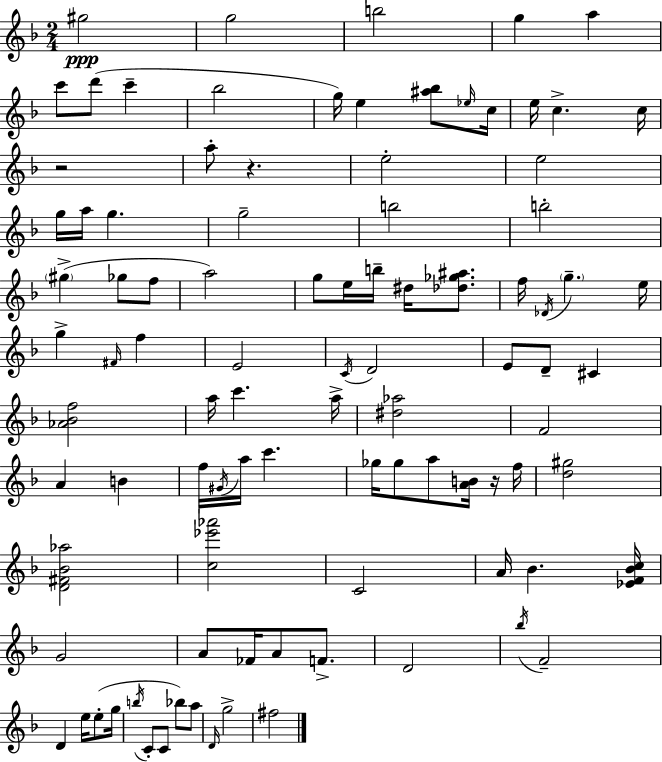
G#5/h G5/h B5/h G5/q A5/q C6/e D6/e C6/q Bb5/h G5/s E5/q [A#5,Bb5]/e {Eb5/s} C5/s E5/s C5/q. C5/s R/h A5/e R/q. E5/h E5/h G5/s A5/s G5/q. G5/h B5/h B5/h G#5/q Gb5/e F5/e A5/h G5/e E5/s B5/s D#5/s [Db5,Gb5,A#5]/e. F5/s {Db4/s} G5/q. E5/s G5/q {F#4/s} F5/q E4/h {C4/s} D4/h E4/e D4/e C#4/q [Ab4,Bb4,F5]/h A5/s C6/q. A5/s [D#5,Ab5]/h F4/h A4/q B4/q F5/s {G#4/s} A5/s C6/q. Gb5/s Gb5/e A5/e [A4,B4]/s R/s F5/s [D5,G#5]/h [D4,F#4,Bb4,Ab5]/h [C5,Eb6,Ab6]/h C4/h A4/s Bb4/q. [Eb4,F4,Bb4,C5]/s G4/h A4/e Fb4/s A4/e F4/e. D4/h {Bb5/s} F4/h D4/q E5/s E5/e G5/s {B5/s} C4/e C4/e Bb5/e A5/e {D4/s} G5/h F#5/h